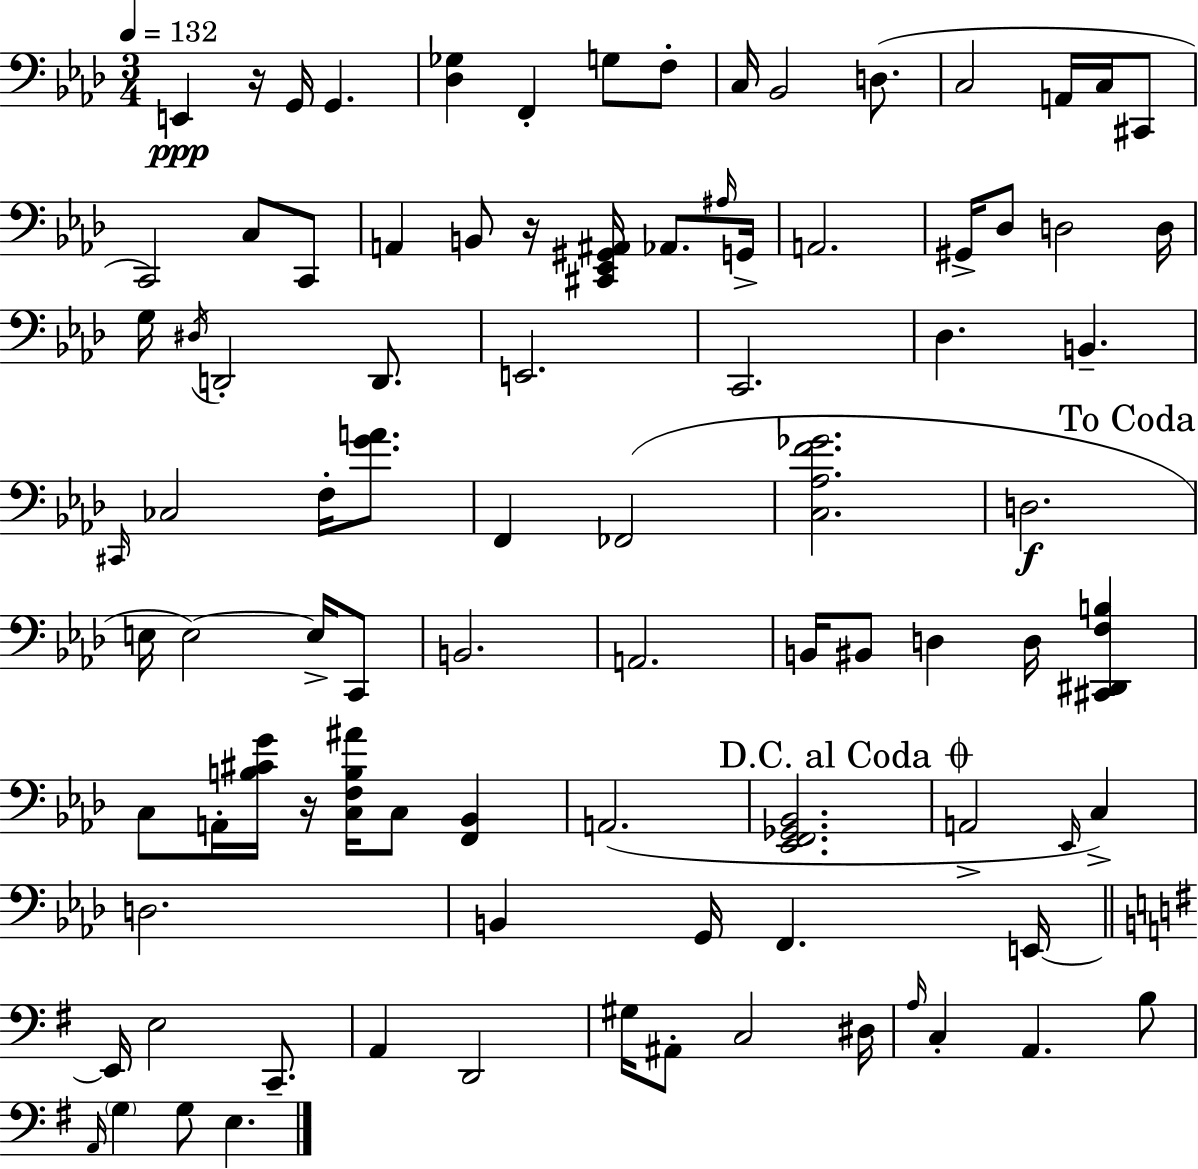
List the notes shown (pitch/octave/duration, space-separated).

E2/q R/s G2/s G2/q. [Db3,Gb3]/q F2/q G3/e F3/e C3/s Bb2/h D3/e. C3/h A2/s C3/s C#2/e C2/h C3/e C2/e A2/q B2/e R/s [C#2,Eb2,G#2,A#2]/s Ab2/e. {A#3/s} G2/s A2/h. G#2/s Db3/e D3/h D3/s G3/s {D#3/s} D2/h D2/e. E2/h. C2/h. Db3/q. B2/q. {C#2/s} Cb3/h F3/s [G4,A4]/e. F2/q Fb2/h [C3,Ab3,F4,Gb4]/h. D3/h. E3/s E3/h E3/s C2/e B2/h. A2/h. B2/s B#2/e D3/q D3/s [C#2,D#2,F3,B3]/q C3/e A2/s [B3,C#4,G4]/s R/s [C3,F3,B3,A#4]/s C3/e [F2,Bb2]/q A2/h. [Eb2,F2,Gb2,Bb2]/h. A2/h {Eb2/s} C3/q D3/h. B2/q G2/s F2/q. E2/s E2/s E3/h C2/e. A2/q D2/h G#3/s A#2/e C3/h D#3/s {A3/s} C3/q A2/q. B3/e {A2/s} G3/q G3/e E3/q.